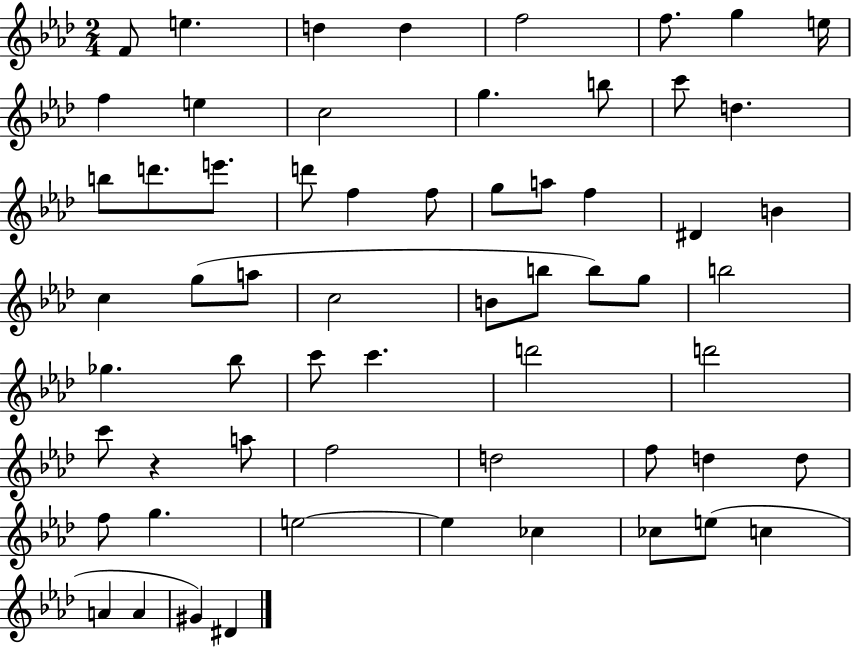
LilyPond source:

{
  \clef treble
  \numericTimeSignature
  \time 2/4
  \key aes \major
  f'8 e''4. | d''4 d''4 | f''2 | f''8. g''4 e''16 | \break f''4 e''4 | c''2 | g''4. b''8 | c'''8 d''4. | \break b''8 d'''8. e'''8. | d'''8 f''4 f''8 | g''8 a''8 f''4 | dis'4 b'4 | \break c''4 g''8( a''8 | c''2 | b'8 b''8 b''8) g''8 | b''2 | \break ges''4. bes''8 | c'''8 c'''4. | d'''2 | d'''2 | \break c'''8 r4 a''8 | f''2 | d''2 | f''8 d''4 d''8 | \break f''8 g''4. | e''2~ | e''4 ces''4 | ces''8 e''8( c''4 | \break a'4 a'4 | gis'4) dis'4 | \bar "|."
}